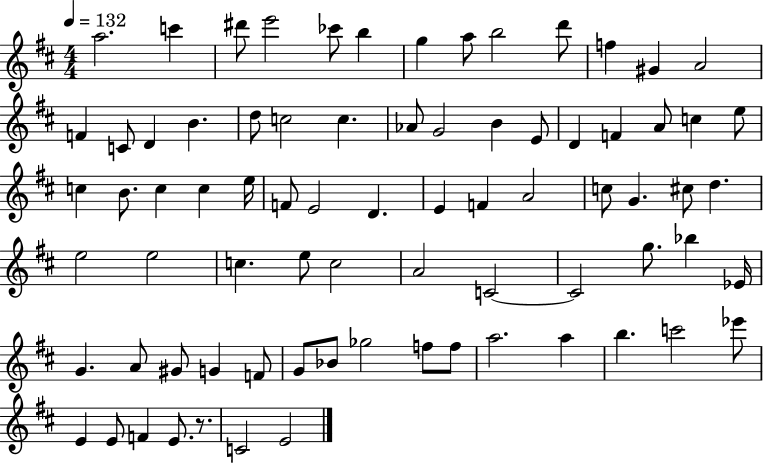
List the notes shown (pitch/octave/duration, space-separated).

A5/h. C6/q D#6/e E6/h Cb6/e B5/q G5/q A5/e B5/h D6/e F5/q G#4/q A4/h F4/q C4/e D4/q B4/q. D5/e C5/h C5/q. Ab4/e G4/h B4/q E4/e D4/q F4/q A4/e C5/q E5/e C5/q B4/e. C5/q C5/q E5/s F4/e E4/h D4/q. E4/q F4/q A4/h C5/e G4/q. C#5/e D5/q. E5/h E5/h C5/q. E5/e C5/h A4/h C4/h C4/h G5/e. Bb5/q Eb4/s G4/q. A4/e G#4/e G4/q F4/e G4/e Bb4/e Gb5/h F5/e F5/e A5/h. A5/q B5/q. C6/h Eb6/e E4/q E4/e F4/q E4/e. R/e. C4/h E4/h